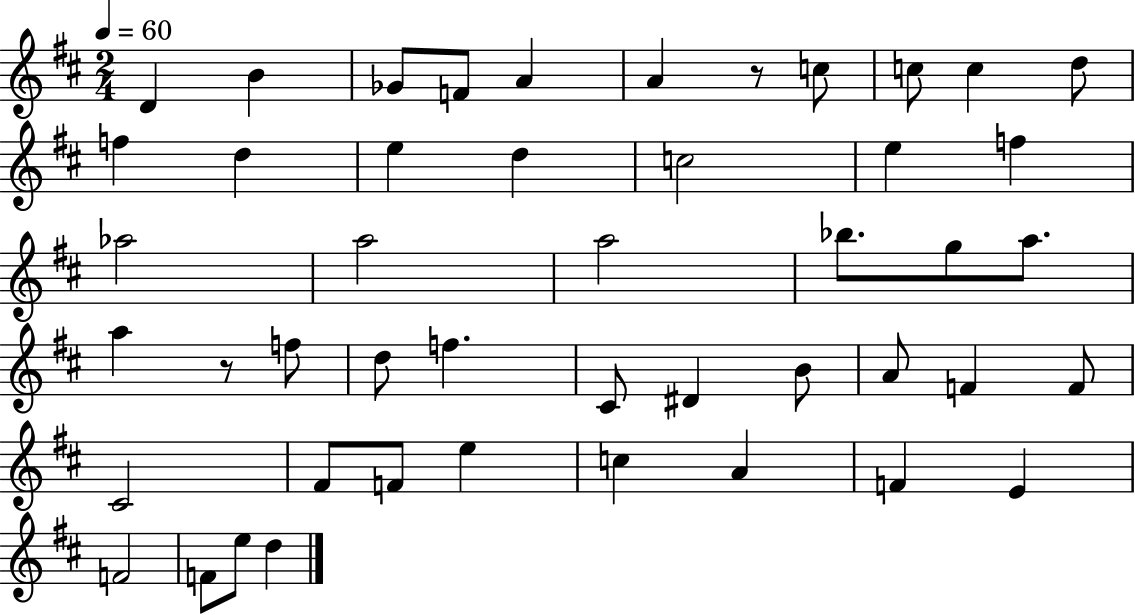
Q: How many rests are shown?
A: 2